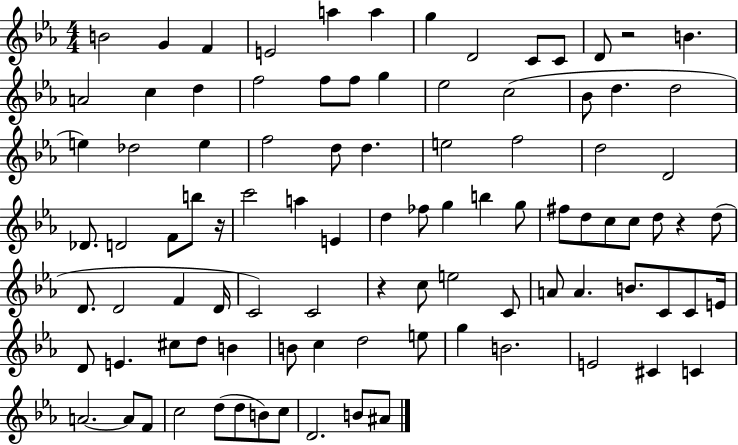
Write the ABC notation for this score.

X:1
T:
M:4/4
L:1/8
K:Eb
=B4 G2 F2 | =E4 =a2 =a2 | g2 D4 C C | D z4 =B3 |
=A4 c2 d2 | f4 f f g2 | e4 (c4 | B d3 d4 |
=e2) _d4 =e2 | f4 d d3 | =e4 f4 | d4 D4 |
_D3/2 =D4 F =b z/2 | c'4 =a2 =E2 | d2 _f g2 =b2 g | ^f d c c d z2 (d |
D3/2 D4 F2 D/2 | C4) C4 | z2 c =e4 C | =A =A3 =B3/2 C C =E/2 |
D =E3 ^c d =B2 | =B c2 d4 =e | g2 =B6 | =E4 ^C2 =C2 |
=A6- =A F | c4 (d d =B) c | D6 =B ^A |]